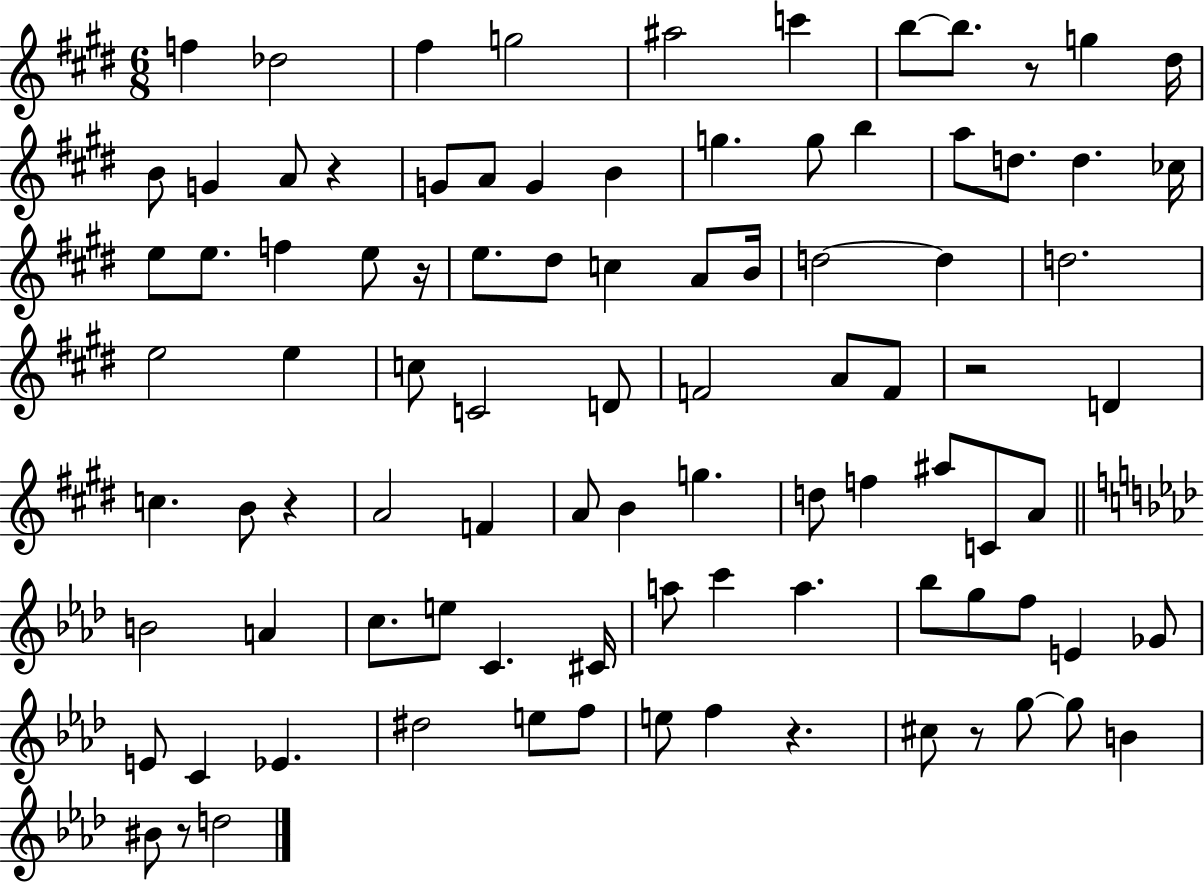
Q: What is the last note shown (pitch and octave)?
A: D5